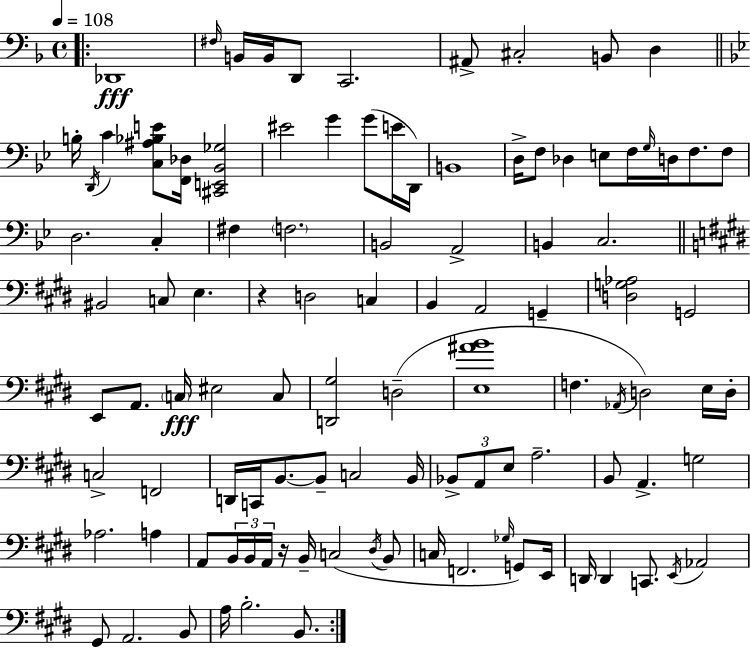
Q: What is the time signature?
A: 4/4